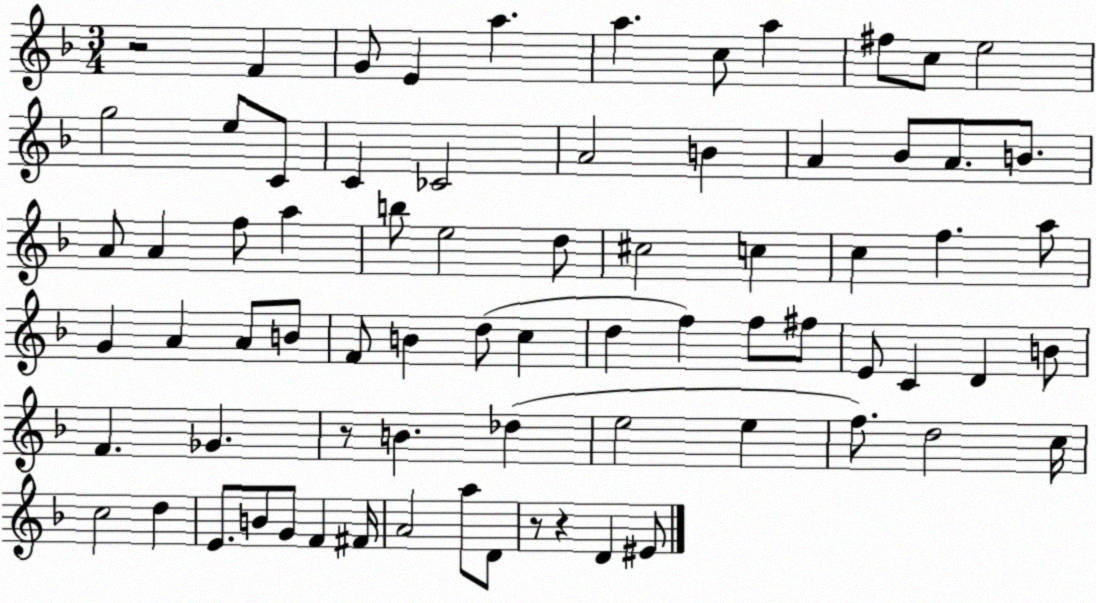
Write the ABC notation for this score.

X:1
T:
M:3/4
L:1/8
K:F
z4 F2 | G E2 a3 | a3 c a2 | ^f c e4 |
g4 e C | C2 _C4 | A4 =B2 | A2 B A3/2 =B3/2 |
A A2 f a2 | =b e4 d | ^c4 =c2 | c2 f3 a |
G2 A2 A =B | F =B2 (d c2 | d2 f2) f ^f | E C2 D2 =B |
F3 _G3 | z =B3 (_d2 | e4 e2 | f3/2) d4 c/2 |
c4 d2 | E3/2 =B G F2 ^F/2 | A4 a D | z z2 D2 ^E |]